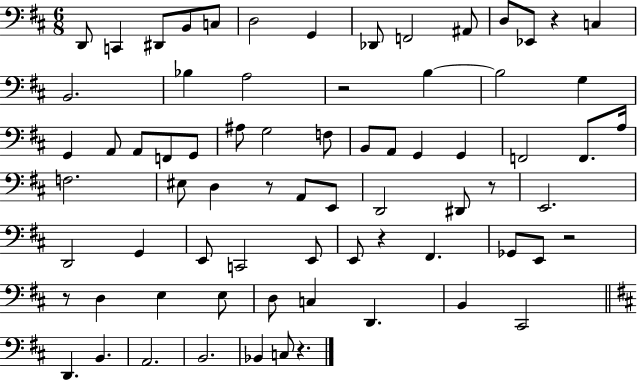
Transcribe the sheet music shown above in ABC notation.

X:1
T:
M:6/8
L:1/8
K:D clef=bass
D,, =C,,2 ^D,, B,, =C, | D,4 G,,2 | _D,, =F,,4 ^A,, | D, _E,, z2 =C,2 |
B,,6 | _B,2 A,4 | z4 B,2- | B,4 G,2 |
G,,2 A,, A,, =F,, G,, | ^A, G,4 =F, | B,, A,, G,,2 G,,2 | =F,,4 =F,,3/2 A,/2 |
=F,6 | ^E, D,2 z A,, =E,, | D,,4 ^D,, z | E,,6 |
D,,4 G,,2 | E,, =C,,4 E,, | E,, z2 F,,3 | _G,, E,, z4 |
z D,2 E,2 E, | D, =C,2 D,,3 | B,,2 C,,4 ||
K:D clef=bass
D,,3 B,,3 | A,,6 | B,,6 | _B,,2 =C, z3 |]